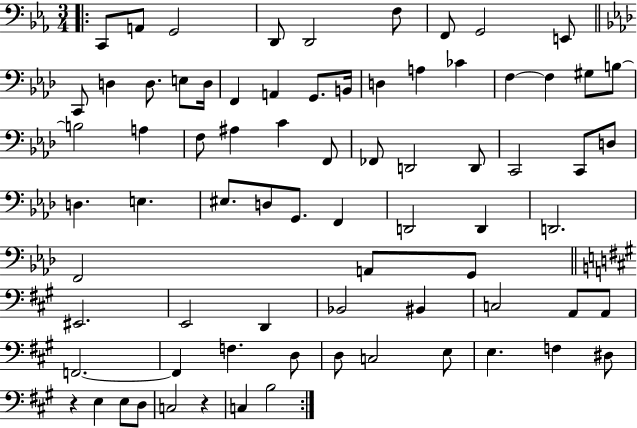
C2/e A2/e G2/h D2/e D2/h F3/e F2/e G2/h E2/e C2/e D3/q D3/e. E3/e D3/s F2/q A2/q G2/e. B2/s D3/q A3/q Cb4/q F3/q F3/q G#3/e B3/e B3/h A3/q F3/e A#3/q C4/q F2/e Fb2/e D2/h D2/e C2/h C2/e D3/e D3/q. E3/q. E#3/e. D3/e G2/e. F2/q D2/h D2/q D2/h. F2/h A2/e G2/e E#2/h. E2/h D2/q Bb2/h B#2/q C3/h A2/e A2/e F2/h. F2/q F3/q. D3/e D3/e C3/h E3/e E3/q. F3/q D#3/e R/q E3/q E3/e D3/e C3/h R/q C3/q B3/h